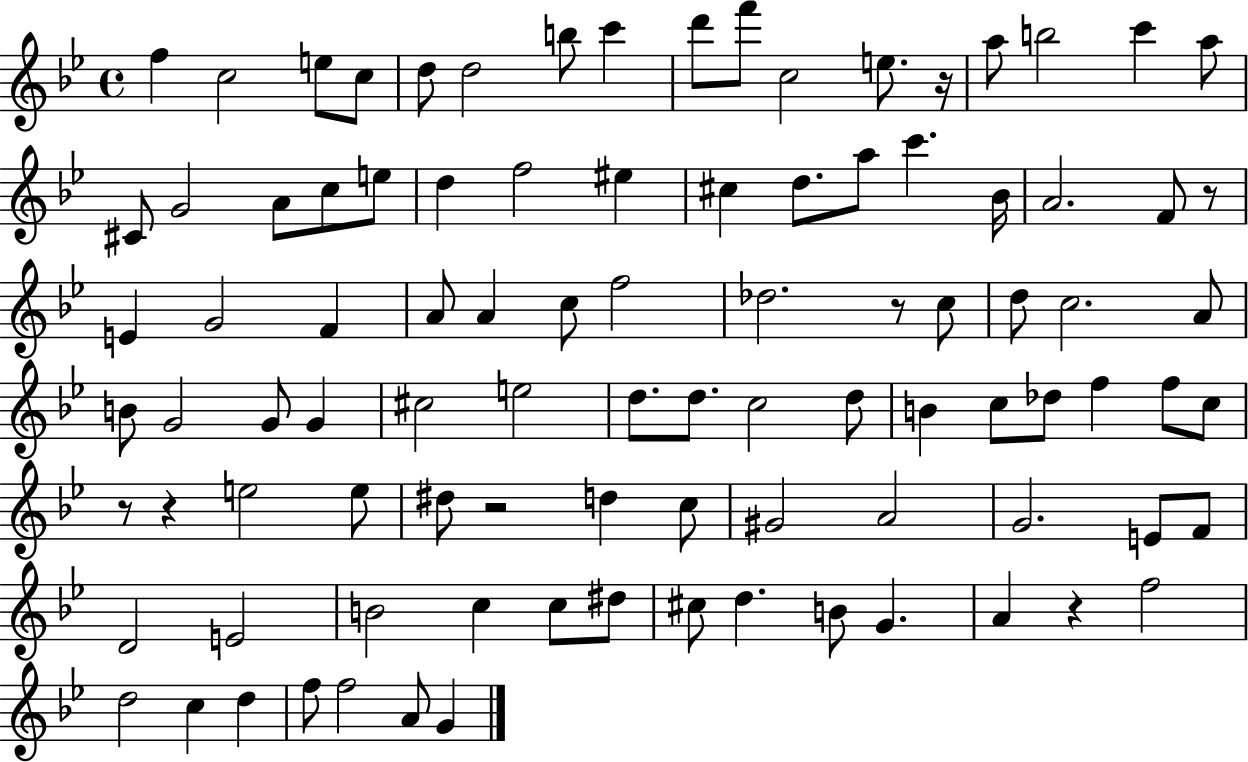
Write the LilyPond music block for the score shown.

{
  \clef treble
  \time 4/4
  \defaultTimeSignature
  \key bes \major
  f''4 c''2 e''8 c''8 | d''8 d''2 b''8 c'''4 | d'''8 f'''8 c''2 e''8. r16 | a''8 b''2 c'''4 a''8 | \break cis'8 g'2 a'8 c''8 e''8 | d''4 f''2 eis''4 | cis''4 d''8. a''8 c'''4. bes'16 | a'2. f'8 r8 | \break e'4 g'2 f'4 | a'8 a'4 c''8 f''2 | des''2. r8 c''8 | d''8 c''2. a'8 | \break b'8 g'2 g'8 g'4 | cis''2 e''2 | d''8. d''8. c''2 d''8 | b'4 c''8 des''8 f''4 f''8 c''8 | \break r8 r4 e''2 e''8 | dis''8 r2 d''4 c''8 | gis'2 a'2 | g'2. e'8 f'8 | \break d'2 e'2 | b'2 c''4 c''8 dis''8 | cis''8 d''4. b'8 g'4. | a'4 r4 f''2 | \break d''2 c''4 d''4 | f''8 f''2 a'8 g'4 | \bar "|."
}